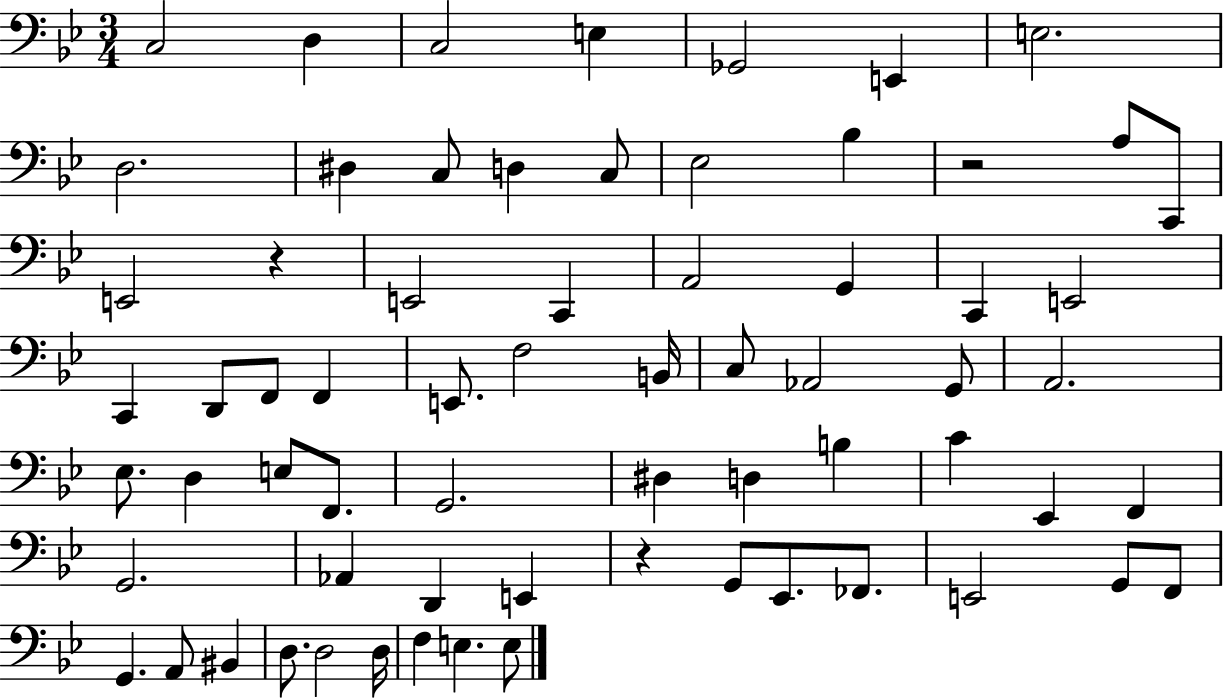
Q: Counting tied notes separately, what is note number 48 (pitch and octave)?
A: D2